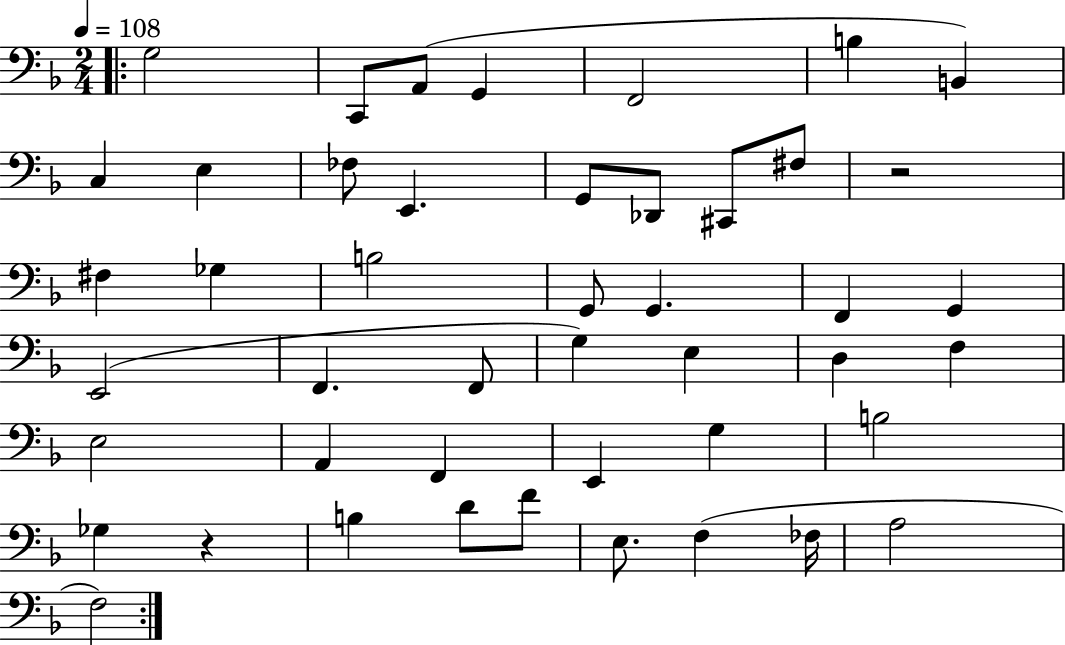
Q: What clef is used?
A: bass